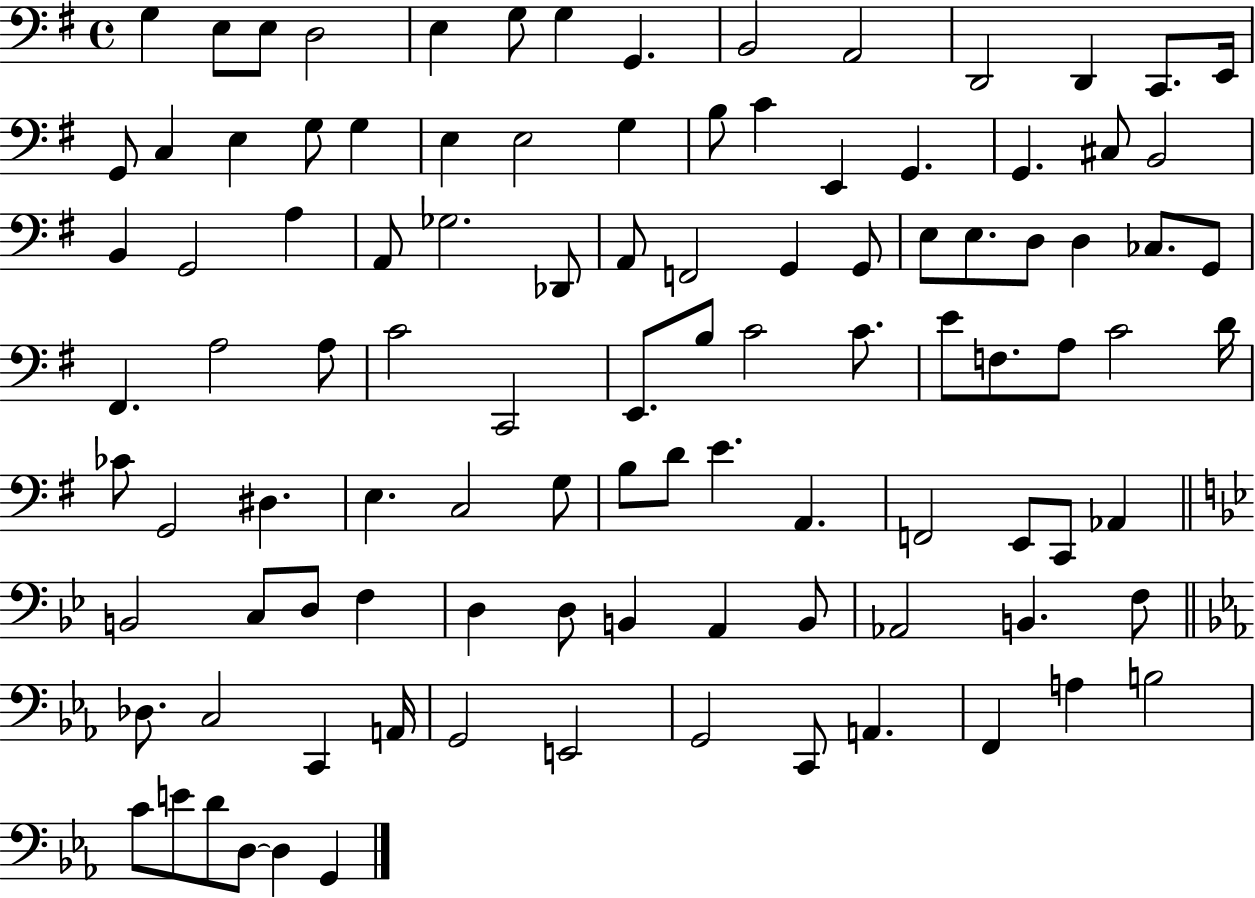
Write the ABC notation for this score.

X:1
T:
M:C
L:1/8
K:G clef=bass
G,2 E, E, D,4 | E,2 G, G,2 G,,3 | B,,4 A,,4 | D,,4 D,,2 C,,3/2 E,,/2 |
G,, C,2 E,2 G, G,2 | E,2 E,4 G,2 | B, C2 E,,2 G,,3 | G,,3 ^C, B,,4 |
B,,2 G,,4 A,2 | A,, _G,6 _D,, | A,, =F,,4 G,,2 G,, | E, E,3/2 D, D,2 _C,3/2 G,, |
F,,3 A,4 A, | C4 C,,4 | E,,3/2 B, C4 C3/2 | E =F,3/2 A, C4 D/2 |
_C G,,4 ^D,3 | E,3 C,4 G, | B, D E3 A,,3 | =F,,4 E,, C,, _A,,2 ||
K:Gm clef=bass
=B,,4 C, D, F,2 | D,2 D, =B,,2 A,,2 =B,, | _A,,4 =B,,3 F, ||
K:Cm clef=bass
_D,3/2 C,4 C,,2 =A,,/2 | G,,4 =E,,4 | G,,4 C,, =A,,3 | F,,2 =A,2 =B,4 |
C =E D D,- D,2 G,,2 |]